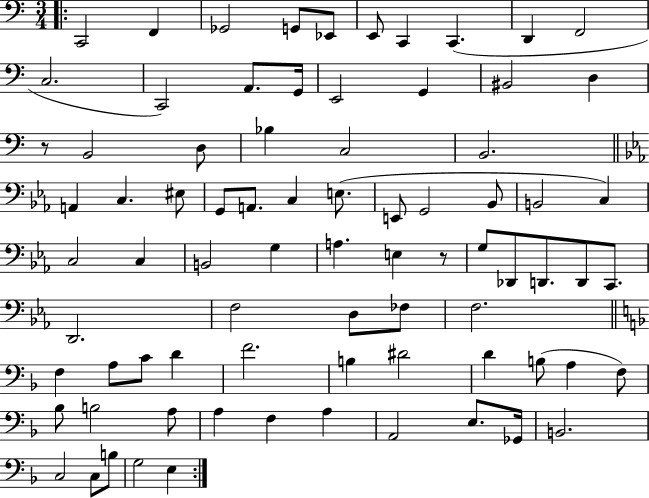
X:1
T:
M:3/4
L:1/8
K:C clef=bass
|: C,,4 F,,2 | _G,,4 =G,, _E,, | E,, C,,2 (C,,3 | D,,2 F,,4 |
C,6 | C,,4) A,,3/2 G,,/2 | E,,4 G,,2 | ^B,,4 D,2 |
z B,,4 D, | _B,2 C,4 | B,,6 ||
K:Eb clef=bass
=A,,2 C,3 ^E, | G,, =A,,3/2 C,2 (=E,3/2 | =E,, G,,4 B,, | =B,,4 C,2) |
C,4 C,2 | =B,,4 G,2 | =A,3 =E,2 z | G, _D,, =D,,3/2 =D,, C,,3/2 |
D,,6 | F,4 D, _F, | F,6 ||
K:Dm clef=bass
F,2 A, C D2 | F6 | =B,2 ^D4 | D2 (=B, A,2 F,) |
B, =B,4 A, | A,2 F,2 A,2 | A,,4 E,3/2 _G,,/2 | =B,,6 |
C,4 C, =B, | G,4 E,2 :|